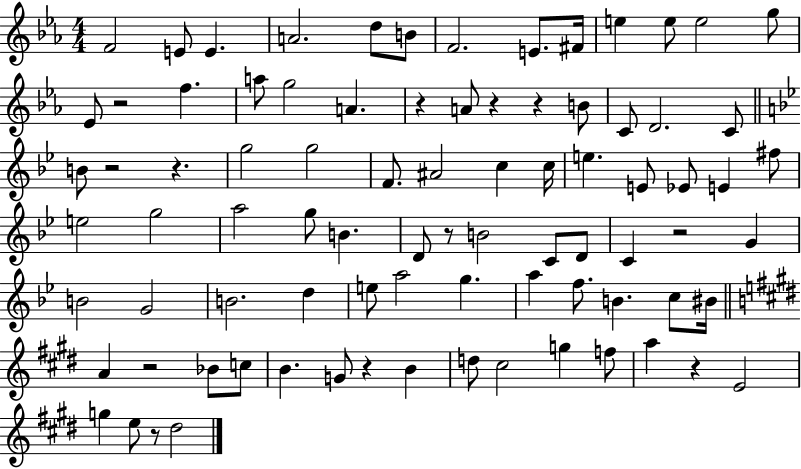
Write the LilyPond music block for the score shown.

{
  \clef treble
  \numericTimeSignature
  \time 4/4
  \key ees \major
  f'2 e'8 e'4. | a'2. d''8 b'8 | f'2. e'8. fis'16 | e''4 e''8 e''2 g''8 | \break ees'8 r2 f''4. | a''8 g''2 a'4. | r4 a'8 r4 r4 b'8 | c'8 d'2. c'8 | \break \bar "||" \break \key g \minor b'8 r2 r4. | g''2 g''2 | f'8. ais'2 c''4 c''16 | e''4. e'8 ees'8 e'4 fis''8 | \break e''2 g''2 | a''2 g''8 b'4. | d'8 r8 b'2 c'8 d'8 | c'4 r2 g'4 | \break b'2 g'2 | b'2. d''4 | e''8 a''2 g''4. | a''4 f''8. b'4. c''8 bis'16 | \break \bar "||" \break \key e \major a'4 r2 bes'8 c''8 | b'4. g'8 r4 b'4 | d''8 cis''2 g''4 f''8 | a''4 r4 e'2 | \break g''4 e''8 r8 dis''2 | \bar "|."
}